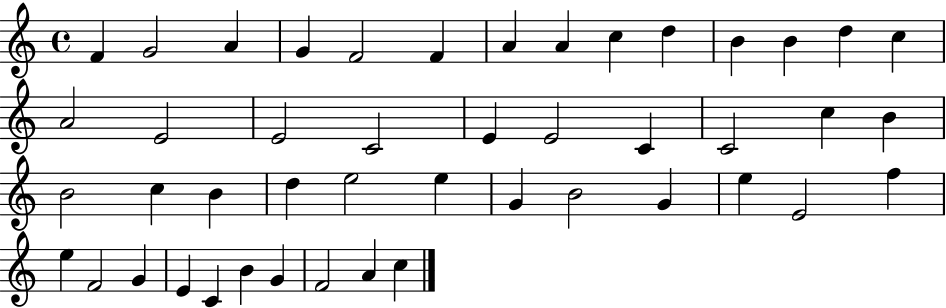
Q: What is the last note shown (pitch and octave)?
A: C5